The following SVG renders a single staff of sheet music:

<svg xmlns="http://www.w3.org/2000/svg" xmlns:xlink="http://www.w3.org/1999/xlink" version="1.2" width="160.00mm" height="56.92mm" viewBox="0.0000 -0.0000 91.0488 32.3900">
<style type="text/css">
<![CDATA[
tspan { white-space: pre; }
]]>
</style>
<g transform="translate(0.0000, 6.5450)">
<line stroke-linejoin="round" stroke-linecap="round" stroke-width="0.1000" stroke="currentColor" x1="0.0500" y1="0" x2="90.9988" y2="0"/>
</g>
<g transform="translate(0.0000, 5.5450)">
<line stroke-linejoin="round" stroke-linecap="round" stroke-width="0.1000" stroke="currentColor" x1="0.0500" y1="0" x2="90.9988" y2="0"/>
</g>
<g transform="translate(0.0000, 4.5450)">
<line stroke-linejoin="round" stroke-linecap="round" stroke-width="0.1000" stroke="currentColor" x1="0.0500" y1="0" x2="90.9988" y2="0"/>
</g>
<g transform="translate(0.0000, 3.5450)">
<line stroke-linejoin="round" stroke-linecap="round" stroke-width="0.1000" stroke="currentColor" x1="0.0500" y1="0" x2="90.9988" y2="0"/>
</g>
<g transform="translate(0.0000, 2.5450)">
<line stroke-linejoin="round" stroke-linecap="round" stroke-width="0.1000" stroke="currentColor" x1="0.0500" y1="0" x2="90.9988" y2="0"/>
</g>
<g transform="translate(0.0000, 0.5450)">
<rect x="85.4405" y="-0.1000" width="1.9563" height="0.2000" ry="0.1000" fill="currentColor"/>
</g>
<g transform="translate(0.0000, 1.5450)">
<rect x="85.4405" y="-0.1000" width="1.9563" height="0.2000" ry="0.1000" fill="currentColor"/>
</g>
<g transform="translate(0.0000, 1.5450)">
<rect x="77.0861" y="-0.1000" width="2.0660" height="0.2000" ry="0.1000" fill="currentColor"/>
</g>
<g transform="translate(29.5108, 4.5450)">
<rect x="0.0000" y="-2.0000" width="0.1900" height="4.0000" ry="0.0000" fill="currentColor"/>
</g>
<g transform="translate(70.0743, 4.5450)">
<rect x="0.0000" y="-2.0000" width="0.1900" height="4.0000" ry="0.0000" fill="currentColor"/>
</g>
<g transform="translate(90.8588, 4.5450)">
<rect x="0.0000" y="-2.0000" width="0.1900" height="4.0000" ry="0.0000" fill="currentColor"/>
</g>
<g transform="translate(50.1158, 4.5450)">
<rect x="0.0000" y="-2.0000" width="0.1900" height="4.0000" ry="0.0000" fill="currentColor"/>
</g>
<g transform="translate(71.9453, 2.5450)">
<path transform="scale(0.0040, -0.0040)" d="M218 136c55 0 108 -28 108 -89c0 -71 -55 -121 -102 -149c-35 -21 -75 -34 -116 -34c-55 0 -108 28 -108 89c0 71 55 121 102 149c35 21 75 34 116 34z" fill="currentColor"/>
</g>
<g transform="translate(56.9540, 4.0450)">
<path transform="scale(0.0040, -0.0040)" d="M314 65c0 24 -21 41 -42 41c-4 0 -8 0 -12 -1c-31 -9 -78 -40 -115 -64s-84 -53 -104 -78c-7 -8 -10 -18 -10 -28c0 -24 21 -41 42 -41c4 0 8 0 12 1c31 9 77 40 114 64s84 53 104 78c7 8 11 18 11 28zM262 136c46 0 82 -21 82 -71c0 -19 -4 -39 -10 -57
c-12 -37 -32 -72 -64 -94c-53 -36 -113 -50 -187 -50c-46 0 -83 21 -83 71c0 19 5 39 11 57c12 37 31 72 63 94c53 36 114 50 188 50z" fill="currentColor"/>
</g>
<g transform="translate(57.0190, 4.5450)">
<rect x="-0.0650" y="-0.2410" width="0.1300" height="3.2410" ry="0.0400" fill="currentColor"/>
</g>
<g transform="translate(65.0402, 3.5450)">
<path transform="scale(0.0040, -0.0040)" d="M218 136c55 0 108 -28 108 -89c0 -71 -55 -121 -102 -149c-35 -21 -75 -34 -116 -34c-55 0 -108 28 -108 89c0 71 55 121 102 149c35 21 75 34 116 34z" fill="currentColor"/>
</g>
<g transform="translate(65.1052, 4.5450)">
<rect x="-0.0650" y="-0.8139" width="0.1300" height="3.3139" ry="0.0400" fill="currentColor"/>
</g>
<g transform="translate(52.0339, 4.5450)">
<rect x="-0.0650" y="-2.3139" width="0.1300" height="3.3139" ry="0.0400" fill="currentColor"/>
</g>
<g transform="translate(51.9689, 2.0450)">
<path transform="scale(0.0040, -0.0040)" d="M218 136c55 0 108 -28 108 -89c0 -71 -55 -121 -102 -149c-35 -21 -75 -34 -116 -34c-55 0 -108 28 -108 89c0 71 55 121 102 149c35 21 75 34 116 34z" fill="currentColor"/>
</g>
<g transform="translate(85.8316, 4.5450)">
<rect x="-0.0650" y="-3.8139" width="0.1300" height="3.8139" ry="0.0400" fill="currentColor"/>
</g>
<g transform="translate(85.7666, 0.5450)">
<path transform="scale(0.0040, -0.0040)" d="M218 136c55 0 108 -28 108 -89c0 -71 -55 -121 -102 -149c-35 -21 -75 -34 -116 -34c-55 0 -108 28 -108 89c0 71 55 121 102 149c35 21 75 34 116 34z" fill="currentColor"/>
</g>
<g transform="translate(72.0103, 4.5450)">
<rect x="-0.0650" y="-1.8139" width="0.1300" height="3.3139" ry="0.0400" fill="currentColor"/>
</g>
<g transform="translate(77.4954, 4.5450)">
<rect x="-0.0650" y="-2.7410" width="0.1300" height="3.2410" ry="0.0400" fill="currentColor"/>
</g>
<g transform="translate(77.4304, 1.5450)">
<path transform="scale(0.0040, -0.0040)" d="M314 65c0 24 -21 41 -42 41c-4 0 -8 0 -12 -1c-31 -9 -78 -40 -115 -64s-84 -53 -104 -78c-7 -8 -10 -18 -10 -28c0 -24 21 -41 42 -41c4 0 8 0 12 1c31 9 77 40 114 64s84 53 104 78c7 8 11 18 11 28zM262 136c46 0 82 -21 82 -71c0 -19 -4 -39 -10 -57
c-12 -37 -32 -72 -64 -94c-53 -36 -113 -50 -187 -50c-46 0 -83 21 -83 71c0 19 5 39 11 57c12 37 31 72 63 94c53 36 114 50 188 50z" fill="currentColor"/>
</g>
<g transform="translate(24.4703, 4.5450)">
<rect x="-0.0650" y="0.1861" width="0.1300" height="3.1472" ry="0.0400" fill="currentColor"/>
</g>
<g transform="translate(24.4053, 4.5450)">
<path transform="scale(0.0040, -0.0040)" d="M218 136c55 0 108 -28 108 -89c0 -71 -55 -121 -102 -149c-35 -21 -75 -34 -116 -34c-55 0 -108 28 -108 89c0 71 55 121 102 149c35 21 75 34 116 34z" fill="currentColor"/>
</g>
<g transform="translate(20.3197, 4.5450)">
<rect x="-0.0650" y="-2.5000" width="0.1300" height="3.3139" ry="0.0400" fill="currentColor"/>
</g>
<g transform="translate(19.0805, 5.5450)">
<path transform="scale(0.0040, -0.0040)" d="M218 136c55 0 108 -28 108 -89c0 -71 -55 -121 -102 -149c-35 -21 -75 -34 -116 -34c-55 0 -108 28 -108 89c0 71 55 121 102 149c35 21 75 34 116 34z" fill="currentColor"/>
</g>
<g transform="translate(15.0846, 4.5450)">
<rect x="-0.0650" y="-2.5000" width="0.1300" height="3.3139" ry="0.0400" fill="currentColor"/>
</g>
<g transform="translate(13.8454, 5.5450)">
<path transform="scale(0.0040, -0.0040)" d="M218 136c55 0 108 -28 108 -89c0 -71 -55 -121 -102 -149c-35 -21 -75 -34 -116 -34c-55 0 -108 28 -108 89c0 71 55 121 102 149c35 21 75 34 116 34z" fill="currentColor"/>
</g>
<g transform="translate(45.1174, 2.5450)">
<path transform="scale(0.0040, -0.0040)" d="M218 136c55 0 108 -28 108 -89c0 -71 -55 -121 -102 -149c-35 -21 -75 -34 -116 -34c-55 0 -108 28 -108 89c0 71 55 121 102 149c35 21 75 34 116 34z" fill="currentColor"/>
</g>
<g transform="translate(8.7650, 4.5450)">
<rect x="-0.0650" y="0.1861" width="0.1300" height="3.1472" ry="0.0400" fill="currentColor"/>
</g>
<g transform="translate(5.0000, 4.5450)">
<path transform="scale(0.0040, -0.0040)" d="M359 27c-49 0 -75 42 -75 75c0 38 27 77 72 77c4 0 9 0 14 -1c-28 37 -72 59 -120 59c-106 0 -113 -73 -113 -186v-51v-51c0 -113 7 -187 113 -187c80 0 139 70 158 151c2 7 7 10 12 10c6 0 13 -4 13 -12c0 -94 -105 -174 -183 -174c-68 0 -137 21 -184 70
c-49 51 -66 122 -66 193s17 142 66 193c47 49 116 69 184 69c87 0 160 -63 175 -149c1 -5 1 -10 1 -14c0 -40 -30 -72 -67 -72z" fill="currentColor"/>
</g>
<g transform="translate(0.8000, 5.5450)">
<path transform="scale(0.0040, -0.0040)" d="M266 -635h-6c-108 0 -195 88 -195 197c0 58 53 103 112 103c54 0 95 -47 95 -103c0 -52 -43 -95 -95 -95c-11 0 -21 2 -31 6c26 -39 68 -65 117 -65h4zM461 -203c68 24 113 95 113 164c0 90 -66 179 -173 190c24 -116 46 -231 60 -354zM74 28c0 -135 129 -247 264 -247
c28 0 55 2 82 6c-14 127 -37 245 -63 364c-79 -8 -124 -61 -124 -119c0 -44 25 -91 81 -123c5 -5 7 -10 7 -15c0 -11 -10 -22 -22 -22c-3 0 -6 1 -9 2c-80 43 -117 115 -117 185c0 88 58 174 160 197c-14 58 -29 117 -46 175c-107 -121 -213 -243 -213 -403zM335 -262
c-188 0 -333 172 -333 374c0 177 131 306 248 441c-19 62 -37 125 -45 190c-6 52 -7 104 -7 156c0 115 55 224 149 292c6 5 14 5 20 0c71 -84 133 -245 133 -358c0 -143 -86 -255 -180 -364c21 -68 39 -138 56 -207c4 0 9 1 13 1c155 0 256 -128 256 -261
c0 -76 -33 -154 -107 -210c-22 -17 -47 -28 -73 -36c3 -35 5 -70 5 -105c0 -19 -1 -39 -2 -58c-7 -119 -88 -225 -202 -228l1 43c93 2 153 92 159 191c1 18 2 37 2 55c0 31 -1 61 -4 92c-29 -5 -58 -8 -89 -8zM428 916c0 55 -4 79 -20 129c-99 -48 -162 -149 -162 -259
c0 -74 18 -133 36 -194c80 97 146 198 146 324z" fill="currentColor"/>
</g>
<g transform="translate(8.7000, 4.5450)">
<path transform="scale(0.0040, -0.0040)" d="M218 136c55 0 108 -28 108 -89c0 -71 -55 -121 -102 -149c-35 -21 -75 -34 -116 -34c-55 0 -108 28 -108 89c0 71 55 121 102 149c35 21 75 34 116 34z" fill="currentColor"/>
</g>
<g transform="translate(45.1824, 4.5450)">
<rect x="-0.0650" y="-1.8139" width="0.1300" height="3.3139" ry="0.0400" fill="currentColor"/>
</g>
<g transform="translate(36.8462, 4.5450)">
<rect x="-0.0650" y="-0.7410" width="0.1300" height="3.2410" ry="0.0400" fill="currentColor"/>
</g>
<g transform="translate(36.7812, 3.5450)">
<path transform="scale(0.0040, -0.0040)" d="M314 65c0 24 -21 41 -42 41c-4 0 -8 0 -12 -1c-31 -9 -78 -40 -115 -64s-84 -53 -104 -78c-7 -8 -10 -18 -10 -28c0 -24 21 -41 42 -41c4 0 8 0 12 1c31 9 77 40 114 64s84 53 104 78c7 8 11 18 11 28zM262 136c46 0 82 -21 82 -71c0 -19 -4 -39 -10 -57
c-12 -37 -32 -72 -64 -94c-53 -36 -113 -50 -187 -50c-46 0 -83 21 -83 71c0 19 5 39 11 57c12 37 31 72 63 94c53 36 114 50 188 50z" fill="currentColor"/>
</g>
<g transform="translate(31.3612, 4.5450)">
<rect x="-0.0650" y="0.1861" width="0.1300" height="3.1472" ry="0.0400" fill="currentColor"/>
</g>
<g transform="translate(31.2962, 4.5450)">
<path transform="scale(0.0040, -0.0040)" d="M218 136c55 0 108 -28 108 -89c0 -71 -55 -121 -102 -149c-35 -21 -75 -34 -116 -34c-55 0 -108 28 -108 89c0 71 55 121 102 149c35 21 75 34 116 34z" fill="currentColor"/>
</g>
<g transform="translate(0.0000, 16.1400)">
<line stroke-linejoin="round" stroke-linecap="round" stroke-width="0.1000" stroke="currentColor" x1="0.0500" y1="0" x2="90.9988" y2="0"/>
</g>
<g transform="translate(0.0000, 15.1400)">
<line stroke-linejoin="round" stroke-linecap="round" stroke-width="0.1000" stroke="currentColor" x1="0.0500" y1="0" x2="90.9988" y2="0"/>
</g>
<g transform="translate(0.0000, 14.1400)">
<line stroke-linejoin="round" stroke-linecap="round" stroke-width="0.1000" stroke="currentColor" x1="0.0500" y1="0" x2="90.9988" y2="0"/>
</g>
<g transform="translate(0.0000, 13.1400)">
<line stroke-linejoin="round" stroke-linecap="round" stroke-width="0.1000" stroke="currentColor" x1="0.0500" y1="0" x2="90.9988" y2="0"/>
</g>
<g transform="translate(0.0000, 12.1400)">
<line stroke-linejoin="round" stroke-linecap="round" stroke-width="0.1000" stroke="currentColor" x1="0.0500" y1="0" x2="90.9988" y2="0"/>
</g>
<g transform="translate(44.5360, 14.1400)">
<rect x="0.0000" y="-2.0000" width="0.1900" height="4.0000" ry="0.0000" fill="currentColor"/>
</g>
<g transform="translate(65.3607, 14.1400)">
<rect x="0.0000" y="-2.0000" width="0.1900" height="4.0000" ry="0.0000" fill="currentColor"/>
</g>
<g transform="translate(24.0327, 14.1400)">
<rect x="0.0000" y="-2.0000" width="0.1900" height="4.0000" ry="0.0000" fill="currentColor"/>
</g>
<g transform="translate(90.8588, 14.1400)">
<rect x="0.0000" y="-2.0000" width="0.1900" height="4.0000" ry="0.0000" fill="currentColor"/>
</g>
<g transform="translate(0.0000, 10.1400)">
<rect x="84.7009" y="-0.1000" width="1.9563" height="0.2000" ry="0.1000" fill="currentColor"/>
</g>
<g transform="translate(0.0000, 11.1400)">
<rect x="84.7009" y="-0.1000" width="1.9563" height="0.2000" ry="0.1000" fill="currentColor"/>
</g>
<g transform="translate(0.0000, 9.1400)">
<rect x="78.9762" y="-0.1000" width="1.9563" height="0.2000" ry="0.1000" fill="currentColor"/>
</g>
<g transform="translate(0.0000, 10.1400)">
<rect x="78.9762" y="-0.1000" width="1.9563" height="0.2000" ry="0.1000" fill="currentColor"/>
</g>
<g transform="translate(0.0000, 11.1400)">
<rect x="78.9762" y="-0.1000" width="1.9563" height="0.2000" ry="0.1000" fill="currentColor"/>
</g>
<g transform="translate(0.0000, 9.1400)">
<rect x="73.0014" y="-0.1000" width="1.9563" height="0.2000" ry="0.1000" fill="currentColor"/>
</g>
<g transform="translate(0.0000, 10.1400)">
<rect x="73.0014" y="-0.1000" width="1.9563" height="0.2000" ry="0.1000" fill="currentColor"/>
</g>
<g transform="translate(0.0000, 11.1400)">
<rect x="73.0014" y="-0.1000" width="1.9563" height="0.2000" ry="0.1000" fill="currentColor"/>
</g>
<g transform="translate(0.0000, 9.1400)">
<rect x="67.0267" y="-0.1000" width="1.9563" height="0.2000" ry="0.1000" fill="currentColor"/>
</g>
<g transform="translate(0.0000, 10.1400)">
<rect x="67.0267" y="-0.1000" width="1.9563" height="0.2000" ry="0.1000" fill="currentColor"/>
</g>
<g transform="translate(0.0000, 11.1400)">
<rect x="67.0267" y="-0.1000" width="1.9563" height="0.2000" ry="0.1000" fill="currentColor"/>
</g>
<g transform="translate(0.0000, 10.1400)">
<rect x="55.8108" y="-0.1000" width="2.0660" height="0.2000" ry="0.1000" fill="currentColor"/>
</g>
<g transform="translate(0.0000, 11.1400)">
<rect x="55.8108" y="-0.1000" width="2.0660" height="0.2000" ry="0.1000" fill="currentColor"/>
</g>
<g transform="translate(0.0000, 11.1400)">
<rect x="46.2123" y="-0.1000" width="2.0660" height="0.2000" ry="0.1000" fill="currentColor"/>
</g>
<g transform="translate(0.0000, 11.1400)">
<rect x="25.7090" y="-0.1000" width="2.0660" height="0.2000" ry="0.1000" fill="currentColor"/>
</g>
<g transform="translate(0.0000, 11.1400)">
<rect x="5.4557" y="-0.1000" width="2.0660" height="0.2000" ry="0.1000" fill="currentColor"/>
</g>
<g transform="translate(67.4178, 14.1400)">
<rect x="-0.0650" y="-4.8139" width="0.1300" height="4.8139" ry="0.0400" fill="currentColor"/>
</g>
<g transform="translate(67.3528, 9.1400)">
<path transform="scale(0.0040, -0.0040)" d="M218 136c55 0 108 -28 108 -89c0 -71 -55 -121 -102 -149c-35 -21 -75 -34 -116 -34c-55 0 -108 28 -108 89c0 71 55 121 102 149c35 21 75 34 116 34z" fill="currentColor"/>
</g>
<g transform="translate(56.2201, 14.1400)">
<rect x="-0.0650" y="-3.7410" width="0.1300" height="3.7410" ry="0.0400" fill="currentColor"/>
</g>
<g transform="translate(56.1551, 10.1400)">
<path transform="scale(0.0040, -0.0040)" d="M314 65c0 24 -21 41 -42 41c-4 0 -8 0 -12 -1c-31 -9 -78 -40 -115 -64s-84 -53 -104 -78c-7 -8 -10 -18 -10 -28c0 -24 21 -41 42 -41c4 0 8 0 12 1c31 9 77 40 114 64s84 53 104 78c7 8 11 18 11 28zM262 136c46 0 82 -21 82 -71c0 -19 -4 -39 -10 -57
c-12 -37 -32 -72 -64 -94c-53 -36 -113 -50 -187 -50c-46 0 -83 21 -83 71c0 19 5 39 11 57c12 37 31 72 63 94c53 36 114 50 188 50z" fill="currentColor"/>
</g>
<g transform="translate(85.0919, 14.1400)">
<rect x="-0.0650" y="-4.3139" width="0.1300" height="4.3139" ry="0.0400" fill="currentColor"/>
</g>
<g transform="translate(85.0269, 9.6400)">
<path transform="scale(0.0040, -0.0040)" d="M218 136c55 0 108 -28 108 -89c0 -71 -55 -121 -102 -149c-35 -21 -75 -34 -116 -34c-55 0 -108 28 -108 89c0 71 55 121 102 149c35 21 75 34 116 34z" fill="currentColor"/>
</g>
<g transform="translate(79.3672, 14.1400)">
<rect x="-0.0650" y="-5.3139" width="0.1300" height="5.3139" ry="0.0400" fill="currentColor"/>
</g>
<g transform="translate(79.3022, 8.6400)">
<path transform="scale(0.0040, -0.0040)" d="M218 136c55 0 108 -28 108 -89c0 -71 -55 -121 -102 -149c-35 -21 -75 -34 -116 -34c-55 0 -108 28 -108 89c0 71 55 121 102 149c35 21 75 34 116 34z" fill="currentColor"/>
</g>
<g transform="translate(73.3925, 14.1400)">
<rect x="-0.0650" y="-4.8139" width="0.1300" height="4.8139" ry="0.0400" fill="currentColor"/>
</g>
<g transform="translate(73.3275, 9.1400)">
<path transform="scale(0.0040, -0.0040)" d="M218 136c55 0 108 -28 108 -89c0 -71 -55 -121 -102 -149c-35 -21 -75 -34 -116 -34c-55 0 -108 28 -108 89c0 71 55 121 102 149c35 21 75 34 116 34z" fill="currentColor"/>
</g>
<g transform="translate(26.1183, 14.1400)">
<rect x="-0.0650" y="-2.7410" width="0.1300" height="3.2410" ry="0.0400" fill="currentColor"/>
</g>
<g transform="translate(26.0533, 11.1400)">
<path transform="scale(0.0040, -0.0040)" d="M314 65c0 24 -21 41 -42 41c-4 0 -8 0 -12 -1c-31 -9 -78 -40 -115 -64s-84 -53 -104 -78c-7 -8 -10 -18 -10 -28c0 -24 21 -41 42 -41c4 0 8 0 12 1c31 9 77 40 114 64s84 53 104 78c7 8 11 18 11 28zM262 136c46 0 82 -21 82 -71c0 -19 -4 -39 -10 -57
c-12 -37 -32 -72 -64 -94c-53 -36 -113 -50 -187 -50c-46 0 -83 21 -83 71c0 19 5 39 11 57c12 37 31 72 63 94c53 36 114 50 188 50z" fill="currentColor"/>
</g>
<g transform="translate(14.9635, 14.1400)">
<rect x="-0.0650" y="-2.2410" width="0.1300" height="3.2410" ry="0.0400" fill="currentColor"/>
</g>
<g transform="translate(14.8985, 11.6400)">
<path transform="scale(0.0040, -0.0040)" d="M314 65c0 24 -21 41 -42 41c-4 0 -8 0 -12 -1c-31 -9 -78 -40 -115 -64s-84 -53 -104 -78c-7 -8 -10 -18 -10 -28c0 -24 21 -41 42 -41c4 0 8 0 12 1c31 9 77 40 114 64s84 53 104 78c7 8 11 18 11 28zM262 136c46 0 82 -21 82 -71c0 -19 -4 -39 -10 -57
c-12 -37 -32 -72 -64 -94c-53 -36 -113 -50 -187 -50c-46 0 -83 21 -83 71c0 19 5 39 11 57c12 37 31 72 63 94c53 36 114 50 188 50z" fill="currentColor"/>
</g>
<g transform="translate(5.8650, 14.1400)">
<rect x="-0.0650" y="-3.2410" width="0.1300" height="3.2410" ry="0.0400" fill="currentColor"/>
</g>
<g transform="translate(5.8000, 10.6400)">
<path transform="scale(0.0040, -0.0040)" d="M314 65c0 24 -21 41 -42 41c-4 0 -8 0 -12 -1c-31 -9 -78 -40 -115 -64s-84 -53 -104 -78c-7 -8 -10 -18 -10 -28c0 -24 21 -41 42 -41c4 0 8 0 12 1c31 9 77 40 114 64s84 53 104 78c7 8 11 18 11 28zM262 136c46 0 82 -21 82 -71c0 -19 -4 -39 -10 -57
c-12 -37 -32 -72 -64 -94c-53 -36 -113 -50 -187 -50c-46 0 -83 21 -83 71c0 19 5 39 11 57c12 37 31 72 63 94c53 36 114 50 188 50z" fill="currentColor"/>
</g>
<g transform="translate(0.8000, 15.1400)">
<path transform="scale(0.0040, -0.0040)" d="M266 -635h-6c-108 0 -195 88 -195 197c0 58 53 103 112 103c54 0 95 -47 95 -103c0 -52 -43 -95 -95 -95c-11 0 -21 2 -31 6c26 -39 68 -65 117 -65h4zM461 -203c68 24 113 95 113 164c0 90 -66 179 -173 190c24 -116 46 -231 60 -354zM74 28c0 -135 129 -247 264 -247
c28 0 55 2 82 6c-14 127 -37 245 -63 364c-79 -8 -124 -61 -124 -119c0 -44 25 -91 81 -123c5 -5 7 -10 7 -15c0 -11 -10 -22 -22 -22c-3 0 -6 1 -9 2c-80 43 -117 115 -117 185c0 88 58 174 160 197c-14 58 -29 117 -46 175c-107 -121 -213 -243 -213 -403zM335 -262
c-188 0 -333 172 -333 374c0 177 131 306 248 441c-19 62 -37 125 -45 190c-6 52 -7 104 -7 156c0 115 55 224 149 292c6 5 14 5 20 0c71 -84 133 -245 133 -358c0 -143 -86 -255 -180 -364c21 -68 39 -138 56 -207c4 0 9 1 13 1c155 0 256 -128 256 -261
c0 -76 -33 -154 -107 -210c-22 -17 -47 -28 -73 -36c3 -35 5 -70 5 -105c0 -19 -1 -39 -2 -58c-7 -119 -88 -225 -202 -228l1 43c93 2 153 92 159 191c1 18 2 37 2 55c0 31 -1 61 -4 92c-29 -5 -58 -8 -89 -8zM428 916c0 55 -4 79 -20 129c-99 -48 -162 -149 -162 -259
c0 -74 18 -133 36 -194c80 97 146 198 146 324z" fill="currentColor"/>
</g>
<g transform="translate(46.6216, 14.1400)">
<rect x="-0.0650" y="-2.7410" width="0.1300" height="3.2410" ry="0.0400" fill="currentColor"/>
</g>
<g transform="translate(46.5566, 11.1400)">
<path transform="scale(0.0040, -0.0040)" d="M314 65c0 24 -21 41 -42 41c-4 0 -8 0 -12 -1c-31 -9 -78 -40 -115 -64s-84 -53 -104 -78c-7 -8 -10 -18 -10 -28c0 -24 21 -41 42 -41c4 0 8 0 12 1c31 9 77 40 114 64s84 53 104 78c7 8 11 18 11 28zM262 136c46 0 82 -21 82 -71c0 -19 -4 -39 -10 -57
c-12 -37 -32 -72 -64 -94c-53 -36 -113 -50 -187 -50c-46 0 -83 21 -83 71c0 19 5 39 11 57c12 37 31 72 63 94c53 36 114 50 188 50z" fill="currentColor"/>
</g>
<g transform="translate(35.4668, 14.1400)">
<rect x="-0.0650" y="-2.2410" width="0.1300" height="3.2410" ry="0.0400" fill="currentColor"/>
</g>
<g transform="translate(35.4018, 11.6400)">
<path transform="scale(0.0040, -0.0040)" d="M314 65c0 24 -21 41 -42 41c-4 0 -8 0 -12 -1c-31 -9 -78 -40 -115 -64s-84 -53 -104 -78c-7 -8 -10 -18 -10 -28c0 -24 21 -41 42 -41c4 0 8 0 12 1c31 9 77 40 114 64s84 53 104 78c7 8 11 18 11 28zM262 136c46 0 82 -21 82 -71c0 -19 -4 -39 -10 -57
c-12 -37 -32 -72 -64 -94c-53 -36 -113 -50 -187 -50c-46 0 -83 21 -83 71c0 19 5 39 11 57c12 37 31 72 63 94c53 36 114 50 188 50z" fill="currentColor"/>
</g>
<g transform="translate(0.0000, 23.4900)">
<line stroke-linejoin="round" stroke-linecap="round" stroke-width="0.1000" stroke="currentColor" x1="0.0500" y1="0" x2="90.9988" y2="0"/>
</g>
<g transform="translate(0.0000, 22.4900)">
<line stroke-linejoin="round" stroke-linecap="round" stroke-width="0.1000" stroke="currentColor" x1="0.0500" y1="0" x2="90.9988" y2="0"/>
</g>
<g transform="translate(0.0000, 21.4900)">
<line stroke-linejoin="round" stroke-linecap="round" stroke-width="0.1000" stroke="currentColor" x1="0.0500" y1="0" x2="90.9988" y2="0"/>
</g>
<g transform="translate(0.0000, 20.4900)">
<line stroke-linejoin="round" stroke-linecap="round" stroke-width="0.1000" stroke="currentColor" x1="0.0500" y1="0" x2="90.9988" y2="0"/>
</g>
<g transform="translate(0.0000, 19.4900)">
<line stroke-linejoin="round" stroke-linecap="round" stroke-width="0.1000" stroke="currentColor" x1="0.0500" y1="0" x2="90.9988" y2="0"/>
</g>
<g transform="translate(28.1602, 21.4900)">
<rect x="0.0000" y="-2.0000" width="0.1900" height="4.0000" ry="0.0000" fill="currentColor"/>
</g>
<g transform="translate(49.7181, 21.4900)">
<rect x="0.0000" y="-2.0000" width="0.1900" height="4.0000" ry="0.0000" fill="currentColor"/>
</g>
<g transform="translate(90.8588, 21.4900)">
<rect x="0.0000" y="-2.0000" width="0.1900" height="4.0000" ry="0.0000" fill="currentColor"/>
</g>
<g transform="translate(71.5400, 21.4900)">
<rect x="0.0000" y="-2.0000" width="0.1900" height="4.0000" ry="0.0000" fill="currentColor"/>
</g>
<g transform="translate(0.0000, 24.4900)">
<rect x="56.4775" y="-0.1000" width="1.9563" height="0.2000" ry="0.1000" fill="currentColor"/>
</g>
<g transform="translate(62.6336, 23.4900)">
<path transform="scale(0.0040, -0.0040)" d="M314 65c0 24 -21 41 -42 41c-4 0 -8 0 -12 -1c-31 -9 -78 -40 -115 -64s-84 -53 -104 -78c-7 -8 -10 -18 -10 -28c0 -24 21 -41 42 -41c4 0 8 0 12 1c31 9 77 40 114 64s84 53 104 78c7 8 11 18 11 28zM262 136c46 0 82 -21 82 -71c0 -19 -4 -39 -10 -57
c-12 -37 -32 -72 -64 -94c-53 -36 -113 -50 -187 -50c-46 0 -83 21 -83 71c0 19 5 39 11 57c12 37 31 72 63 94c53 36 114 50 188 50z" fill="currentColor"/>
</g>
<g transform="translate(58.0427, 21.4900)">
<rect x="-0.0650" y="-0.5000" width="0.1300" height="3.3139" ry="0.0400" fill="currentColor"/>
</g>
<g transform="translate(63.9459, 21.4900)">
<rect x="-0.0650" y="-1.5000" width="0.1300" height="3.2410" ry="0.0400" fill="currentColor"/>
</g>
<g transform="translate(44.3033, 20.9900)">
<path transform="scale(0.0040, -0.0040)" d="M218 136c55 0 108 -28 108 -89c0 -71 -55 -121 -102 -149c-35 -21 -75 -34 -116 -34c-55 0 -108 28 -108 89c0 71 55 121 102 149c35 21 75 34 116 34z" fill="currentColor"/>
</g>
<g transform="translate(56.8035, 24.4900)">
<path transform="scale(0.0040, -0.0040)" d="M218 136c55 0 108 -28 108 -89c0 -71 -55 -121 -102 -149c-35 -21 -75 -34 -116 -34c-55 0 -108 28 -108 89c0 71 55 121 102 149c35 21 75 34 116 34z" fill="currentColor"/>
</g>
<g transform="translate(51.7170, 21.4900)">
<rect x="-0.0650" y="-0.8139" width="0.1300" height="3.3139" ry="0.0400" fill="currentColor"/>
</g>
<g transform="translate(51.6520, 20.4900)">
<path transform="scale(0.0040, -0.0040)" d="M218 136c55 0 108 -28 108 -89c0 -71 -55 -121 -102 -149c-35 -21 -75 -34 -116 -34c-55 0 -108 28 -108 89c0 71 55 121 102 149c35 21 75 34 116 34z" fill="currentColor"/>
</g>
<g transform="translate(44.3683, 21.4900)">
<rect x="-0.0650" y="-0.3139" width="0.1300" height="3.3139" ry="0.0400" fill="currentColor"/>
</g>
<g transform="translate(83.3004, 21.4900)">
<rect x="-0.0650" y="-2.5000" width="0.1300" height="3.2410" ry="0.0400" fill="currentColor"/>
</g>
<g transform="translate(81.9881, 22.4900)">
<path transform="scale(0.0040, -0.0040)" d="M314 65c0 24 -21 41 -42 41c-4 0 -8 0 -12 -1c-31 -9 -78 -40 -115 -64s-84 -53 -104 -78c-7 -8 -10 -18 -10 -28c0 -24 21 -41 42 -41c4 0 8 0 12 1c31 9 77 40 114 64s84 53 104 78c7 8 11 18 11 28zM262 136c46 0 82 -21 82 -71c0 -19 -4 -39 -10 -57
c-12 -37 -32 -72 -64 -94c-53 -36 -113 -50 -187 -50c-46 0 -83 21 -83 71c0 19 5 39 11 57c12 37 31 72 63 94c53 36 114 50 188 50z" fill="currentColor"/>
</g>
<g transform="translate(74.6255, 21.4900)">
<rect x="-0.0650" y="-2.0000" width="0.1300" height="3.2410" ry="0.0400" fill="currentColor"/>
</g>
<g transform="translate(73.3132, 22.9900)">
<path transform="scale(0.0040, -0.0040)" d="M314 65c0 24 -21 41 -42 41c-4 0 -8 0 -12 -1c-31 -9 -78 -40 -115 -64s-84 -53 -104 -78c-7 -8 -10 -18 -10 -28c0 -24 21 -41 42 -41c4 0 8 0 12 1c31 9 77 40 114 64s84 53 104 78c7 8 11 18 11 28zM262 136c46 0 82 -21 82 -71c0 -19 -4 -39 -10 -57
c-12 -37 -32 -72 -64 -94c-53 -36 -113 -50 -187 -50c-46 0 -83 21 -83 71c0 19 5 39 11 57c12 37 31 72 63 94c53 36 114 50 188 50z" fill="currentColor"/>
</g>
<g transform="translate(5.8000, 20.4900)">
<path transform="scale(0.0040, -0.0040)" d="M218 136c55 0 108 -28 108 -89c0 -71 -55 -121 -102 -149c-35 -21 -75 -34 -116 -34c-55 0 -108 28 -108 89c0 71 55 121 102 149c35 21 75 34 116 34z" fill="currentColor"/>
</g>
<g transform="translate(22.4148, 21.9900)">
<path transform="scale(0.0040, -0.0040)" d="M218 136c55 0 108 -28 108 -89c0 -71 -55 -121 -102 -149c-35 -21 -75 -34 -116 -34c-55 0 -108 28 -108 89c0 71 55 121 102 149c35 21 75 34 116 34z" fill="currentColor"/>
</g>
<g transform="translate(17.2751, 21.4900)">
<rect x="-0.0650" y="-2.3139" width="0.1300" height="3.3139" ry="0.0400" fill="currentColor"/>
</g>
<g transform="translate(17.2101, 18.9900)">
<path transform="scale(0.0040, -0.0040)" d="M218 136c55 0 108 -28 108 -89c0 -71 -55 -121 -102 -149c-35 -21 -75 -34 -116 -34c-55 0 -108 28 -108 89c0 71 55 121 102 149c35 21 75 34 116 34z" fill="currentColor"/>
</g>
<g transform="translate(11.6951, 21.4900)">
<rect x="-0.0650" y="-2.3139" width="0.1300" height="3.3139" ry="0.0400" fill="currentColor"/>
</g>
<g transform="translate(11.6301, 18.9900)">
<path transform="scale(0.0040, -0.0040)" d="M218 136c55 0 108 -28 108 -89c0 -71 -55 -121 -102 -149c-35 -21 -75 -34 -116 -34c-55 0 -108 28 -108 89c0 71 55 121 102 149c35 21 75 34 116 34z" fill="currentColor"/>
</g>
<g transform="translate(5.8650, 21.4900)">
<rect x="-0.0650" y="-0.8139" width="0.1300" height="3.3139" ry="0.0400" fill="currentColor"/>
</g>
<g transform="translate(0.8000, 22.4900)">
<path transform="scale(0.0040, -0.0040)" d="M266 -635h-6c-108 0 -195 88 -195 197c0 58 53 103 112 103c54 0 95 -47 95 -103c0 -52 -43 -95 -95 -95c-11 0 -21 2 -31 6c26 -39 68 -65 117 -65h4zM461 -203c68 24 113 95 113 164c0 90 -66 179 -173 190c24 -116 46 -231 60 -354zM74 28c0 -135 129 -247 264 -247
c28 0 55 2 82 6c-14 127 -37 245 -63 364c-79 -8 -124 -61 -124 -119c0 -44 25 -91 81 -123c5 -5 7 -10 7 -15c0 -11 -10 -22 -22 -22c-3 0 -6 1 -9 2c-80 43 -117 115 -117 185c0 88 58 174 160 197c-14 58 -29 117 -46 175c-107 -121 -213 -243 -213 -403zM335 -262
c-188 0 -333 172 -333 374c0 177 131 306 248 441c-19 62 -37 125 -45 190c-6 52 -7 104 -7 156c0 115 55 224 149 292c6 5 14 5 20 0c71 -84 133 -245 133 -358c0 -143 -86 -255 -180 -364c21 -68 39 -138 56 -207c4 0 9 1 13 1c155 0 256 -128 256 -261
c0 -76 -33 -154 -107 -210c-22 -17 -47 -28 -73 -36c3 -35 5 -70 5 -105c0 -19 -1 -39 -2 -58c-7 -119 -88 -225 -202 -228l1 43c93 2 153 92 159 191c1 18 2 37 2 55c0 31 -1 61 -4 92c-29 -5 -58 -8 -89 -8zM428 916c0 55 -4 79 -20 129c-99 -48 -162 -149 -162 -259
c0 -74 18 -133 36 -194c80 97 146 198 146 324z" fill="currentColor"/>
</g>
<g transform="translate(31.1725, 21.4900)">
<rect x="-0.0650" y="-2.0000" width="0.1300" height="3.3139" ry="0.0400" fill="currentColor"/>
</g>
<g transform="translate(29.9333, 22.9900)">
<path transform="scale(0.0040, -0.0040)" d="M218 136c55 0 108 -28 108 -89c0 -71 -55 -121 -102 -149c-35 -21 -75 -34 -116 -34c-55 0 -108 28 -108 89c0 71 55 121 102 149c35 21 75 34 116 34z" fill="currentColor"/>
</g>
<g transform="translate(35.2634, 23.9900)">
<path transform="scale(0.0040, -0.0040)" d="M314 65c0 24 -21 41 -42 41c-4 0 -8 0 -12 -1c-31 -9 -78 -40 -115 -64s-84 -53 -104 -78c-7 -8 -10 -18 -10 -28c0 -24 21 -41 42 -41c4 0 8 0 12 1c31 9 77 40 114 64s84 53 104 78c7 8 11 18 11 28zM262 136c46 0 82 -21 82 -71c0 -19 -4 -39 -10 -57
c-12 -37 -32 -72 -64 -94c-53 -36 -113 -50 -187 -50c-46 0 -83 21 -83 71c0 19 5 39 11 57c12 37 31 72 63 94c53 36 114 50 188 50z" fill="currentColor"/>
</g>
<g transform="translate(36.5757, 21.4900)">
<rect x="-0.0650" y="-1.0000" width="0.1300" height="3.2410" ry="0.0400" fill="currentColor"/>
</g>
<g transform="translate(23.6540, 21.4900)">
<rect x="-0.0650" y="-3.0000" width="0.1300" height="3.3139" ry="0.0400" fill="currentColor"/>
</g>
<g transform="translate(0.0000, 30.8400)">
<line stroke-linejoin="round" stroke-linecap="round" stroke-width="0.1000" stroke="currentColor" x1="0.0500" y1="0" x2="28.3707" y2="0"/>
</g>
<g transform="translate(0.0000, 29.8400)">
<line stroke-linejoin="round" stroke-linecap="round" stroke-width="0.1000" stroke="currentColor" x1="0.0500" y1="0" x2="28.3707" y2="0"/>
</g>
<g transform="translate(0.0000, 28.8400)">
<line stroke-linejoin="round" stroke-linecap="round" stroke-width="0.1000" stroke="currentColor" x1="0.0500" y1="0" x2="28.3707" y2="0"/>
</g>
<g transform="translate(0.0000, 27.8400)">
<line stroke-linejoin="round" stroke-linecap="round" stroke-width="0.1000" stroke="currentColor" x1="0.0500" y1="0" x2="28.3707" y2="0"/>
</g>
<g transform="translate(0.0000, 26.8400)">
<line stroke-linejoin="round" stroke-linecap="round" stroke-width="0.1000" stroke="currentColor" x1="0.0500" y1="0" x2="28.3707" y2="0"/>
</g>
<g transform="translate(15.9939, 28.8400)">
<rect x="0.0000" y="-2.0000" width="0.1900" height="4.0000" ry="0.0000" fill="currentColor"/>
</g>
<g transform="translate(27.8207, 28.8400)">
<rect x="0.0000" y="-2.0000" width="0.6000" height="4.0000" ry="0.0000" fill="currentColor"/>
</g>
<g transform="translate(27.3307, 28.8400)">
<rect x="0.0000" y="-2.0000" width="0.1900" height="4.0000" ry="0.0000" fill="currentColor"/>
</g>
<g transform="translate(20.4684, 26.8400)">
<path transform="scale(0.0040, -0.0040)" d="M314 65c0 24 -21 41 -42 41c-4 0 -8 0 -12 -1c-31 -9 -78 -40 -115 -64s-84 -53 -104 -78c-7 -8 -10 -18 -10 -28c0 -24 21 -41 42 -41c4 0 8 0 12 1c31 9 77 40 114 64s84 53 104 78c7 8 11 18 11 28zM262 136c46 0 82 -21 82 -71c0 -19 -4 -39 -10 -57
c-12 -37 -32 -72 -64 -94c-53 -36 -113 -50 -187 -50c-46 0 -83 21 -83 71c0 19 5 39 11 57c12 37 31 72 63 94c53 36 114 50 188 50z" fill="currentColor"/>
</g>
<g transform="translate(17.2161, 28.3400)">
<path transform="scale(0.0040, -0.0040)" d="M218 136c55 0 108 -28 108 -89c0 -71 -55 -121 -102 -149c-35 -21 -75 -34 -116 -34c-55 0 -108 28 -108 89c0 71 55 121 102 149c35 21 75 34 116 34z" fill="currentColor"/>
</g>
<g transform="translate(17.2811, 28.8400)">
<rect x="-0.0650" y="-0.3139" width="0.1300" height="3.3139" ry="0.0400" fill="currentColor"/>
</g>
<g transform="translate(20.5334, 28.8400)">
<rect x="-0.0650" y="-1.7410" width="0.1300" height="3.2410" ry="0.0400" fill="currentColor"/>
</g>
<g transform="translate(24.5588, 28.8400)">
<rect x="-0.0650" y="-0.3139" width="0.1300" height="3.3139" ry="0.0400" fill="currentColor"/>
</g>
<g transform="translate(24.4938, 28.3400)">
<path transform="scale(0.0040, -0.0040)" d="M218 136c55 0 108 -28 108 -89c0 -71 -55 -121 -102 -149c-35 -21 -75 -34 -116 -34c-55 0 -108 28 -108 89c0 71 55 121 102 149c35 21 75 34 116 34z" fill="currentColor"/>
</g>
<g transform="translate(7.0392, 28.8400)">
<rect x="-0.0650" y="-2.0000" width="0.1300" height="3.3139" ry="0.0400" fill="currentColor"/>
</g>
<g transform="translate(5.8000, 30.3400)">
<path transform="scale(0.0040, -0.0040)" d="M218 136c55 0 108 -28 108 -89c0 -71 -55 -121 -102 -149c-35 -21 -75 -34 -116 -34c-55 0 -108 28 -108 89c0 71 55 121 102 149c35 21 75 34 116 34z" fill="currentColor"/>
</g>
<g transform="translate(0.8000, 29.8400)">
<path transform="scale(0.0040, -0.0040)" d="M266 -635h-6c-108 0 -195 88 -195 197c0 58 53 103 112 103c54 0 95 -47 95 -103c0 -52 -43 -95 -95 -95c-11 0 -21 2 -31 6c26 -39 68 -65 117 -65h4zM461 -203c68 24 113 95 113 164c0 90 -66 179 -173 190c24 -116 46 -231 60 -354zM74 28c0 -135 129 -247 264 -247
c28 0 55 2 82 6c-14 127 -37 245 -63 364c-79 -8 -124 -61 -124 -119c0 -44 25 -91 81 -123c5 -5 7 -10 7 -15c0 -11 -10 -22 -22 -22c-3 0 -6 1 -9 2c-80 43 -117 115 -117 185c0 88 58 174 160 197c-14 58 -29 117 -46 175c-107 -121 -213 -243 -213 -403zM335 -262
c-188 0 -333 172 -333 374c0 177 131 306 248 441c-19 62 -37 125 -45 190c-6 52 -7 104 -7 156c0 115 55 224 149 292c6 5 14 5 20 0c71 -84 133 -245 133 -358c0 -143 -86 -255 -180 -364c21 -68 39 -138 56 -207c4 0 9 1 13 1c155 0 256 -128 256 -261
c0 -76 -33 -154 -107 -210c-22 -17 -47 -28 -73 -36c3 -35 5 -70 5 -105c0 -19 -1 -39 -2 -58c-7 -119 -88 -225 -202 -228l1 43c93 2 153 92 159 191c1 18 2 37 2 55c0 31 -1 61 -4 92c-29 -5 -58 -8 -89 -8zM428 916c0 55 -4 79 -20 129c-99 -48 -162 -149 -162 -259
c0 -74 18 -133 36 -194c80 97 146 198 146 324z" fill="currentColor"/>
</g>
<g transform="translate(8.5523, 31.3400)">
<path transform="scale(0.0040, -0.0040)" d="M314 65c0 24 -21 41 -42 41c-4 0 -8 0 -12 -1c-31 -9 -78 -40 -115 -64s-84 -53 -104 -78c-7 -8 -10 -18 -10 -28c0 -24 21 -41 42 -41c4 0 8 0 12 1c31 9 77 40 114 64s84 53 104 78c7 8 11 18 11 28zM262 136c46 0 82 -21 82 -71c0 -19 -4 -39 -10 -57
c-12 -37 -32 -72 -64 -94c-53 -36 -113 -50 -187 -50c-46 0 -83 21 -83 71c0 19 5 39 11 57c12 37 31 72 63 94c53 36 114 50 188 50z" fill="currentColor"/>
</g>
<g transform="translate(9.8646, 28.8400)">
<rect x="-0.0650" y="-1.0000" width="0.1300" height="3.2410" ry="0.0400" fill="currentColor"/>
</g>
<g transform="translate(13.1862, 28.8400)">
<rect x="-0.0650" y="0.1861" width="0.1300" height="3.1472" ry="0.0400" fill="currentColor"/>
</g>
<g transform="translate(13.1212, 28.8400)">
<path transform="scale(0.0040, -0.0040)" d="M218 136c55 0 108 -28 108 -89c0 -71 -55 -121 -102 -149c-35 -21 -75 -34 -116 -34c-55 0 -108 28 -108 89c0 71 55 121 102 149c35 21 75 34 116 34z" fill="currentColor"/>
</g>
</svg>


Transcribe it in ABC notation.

X:1
T:
M:C
L:1/8
K:C
B2 G2 G2 B2 | B2 d4 f2 | g2 c4 d2 | f2 a4 c'2 |
b4 g4 | a4 g4 | a4 c'4 | e'2 e'2 f'2 d'2 |
d2 g2 g2 A2 | F2 D4 c2 | d2 C2 E4 | F4 G4 |
F2 D4 B2 | c2 f4 c2 |]